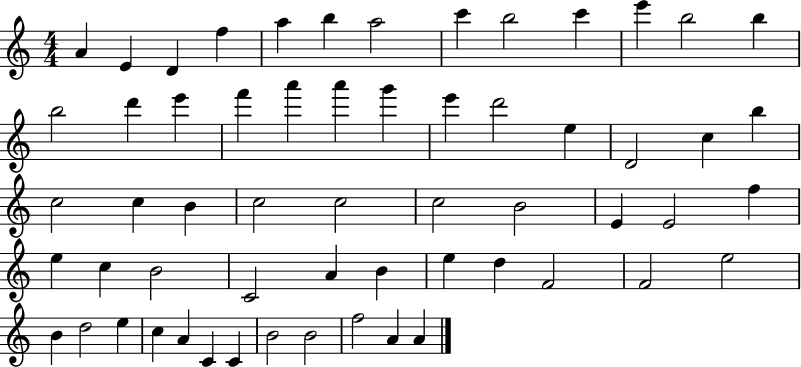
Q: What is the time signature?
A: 4/4